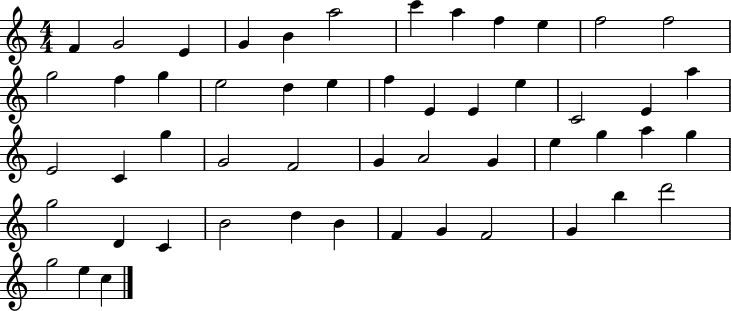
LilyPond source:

{
  \clef treble
  \numericTimeSignature
  \time 4/4
  \key c \major
  f'4 g'2 e'4 | g'4 b'4 a''2 | c'''4 a''4 f''4 e''4 | f''2 f''2 | \break g''2 f''4 g''4 | e''2 d''4 e''4 | f''4 e'4 e'4 e''4 | c'2 e'4 a''4 | \break e'2 c'4 g''4 | g'2 f'2 | g'4 a'2 g'4 | e''4 g''4 a''4 g''4 | \break g''2 d'4 c'4 | b'2 d''4 b'4 | f'4 g'4 f'2 | g'4 b''4 d'''2 | \break g''2 e''4 c''4 | \bar "|."
}